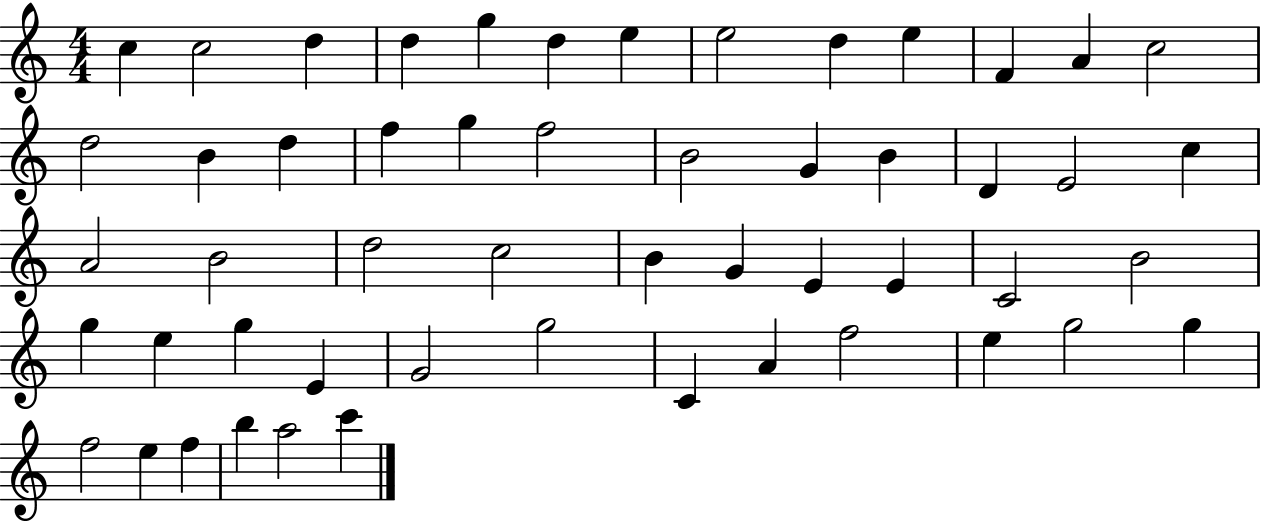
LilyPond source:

{
  \clef treble
  \numericTimeSignature
  \time 4/4
  \key c \major
  c''4 c''2 d''4 | d''4 g''4 d''4 e''4 | e''2 d''4 e''4 | f'4 a'4 c''2 | \break d''2 b'4 d''4 | f''4 g''4 f''2 | b'2 g'4 b'4 | d'4 e'2 c''4 | \break a'2 b'2 | d''2 c''2 | b'4 g'4 e'4 e'4 | c'2 b'2 | \break g''4 e''4 g''4 e'4 | g'2 g''2 | c'4 a'4 f''2 | e''4 g''2 g''4 | \break f''2 e''4 f''4 | b''4 a''2 c'''4 | \bar "|."
}